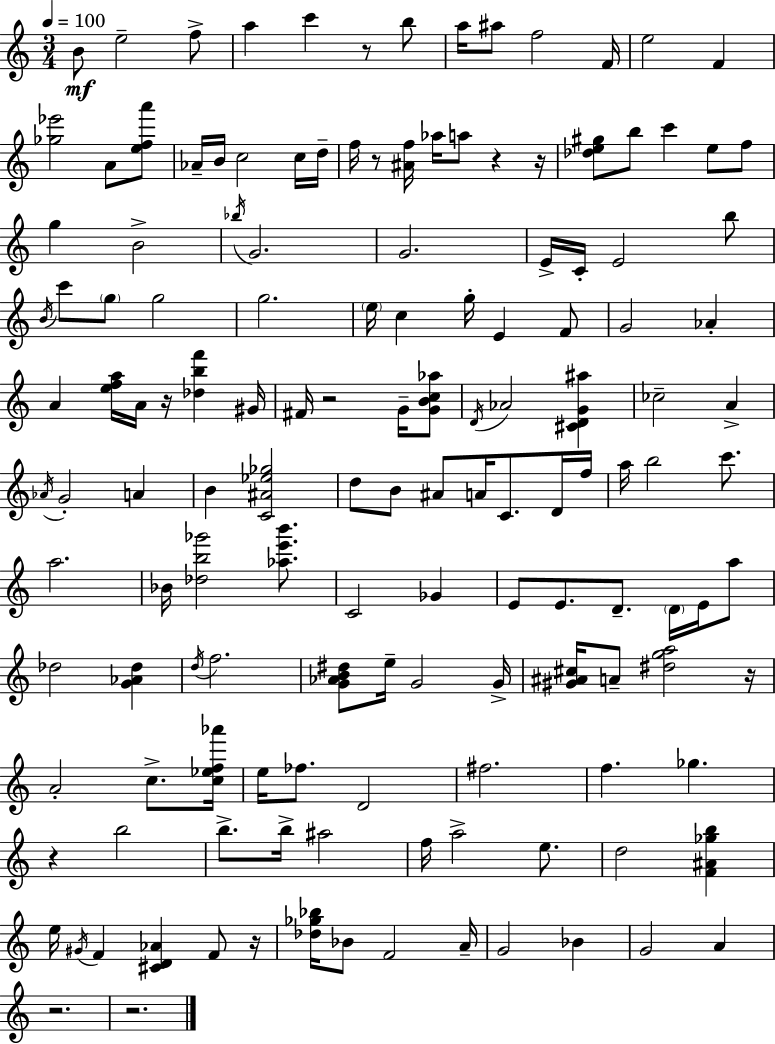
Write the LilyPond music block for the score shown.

{
  \clef treble
  \numericTimeSignature
  \time 3/4
  \key c \major
  \tempo 4 = 100
  b'8\mf e''2-- f''8-> | a''4 c'''4 r8 b''8 | a''16 ais''8 f''2 f'16 | e''2 f'4 | \break <ges'' ees'''>2 a'8 <e'' f'' a'''>8 | aes'16-- b'16 c''2 c''16 d''16-- | f''16 r8 <ais' f''>16 aes''16 a''8 r4 r16 | <des'' e'' gis''>8 b''8 c'''4 e''8 f''8 | \break g''4 b'2-> | \acciaccatura { bes''16 } g'2. | g'2. | e'16-> c'16-. e'2 b''8 | \break \acciaccatura { b'16 } c'''8 \parenthesize g''8 g''2 | g''2. | \parenthesize e''16 c''4 g''16-. e'4 f'8 | g'2 aes'4-. | \break a'4 <e'' f'' a''>16 a'16 r16 <des'' b'' f'''>4 gis'16 | fis'16 r2 g'16-- <g' b' c'' aes''>8 | \acciaccatura { d'16 } aes'2 <cis' d' g' ais''>4 | ces''2-- a'4-> | \break \acciaccatura { aes'16 } g'2-. a'4 | b'4 <c' ais' ees'' ges''>2 | d''8 b'8 ais'8 a'16 c'8. d'16 f''16 | a''16 b''2 c'''8. | \break a''2. | bes'16 <des'' b'' ges'''>2 <aes'' e''' b'''>8. | c'2 ges'4 | e'8 e'8. d'8.-- \parenthesize d'16 e'16 a''8 | \break des''2 <g' aes' des''>4 | \acciaccatura { d''16 } f''2. | <g' aes' b' dis''>8 e''16-- g'2 g'16-> | <gis' ais' cis''>16 a'8-- <dis'' g'' a''>2 r16 | \break a'2-. c''8.-> <c'' ees'' f'' aes'''>16 | e''16 fes''8. d'2 | fis''2. | f''4. ges''4. | \break r4 b''2 | b''8.-> b''16-> ais''2 | f''16 a''2-> e''8. | d''2 <f' ais' ges'' b''>4 | \break e''16 \acciaccatura { gis'16 } f'4 <cis' d' aes'>4 f'8 r16 | <des'' ges'' bes''>16 bes'8 f'2 a'16-- | g'2 bes'4 | g'2 a'4 | \break r2. | r2. | \bar "|."
}